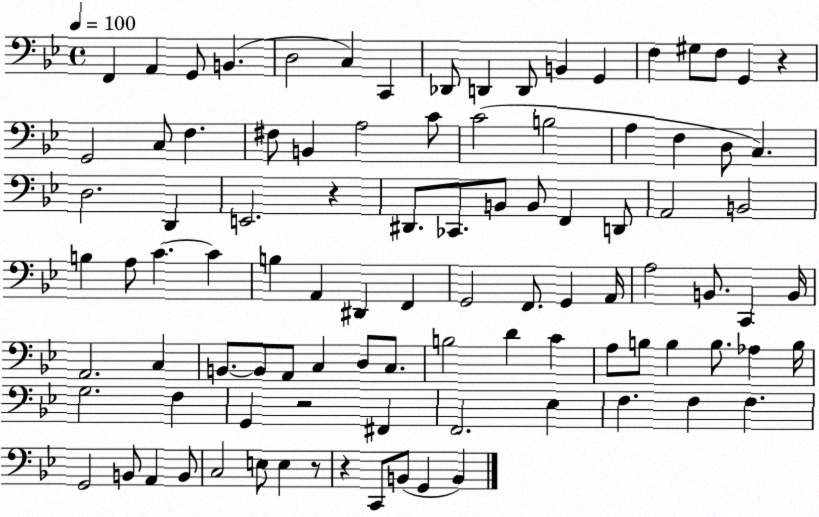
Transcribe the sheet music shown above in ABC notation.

X:1
T:
M:C
L:1/8
Q:1/4=100
K:Bb clef=bass
F,,2 A,,2 G,, (=B,,3 | D,4 C,2) C,,2 | _D,, =D,,2 =D,, =B,,2 G,,2 | F,2 ^G, F, =G,,2 z2 |
G,,4 C, F,3 | ^F, =B,,2 A,4 C | (C4 =B,4 | A,2 F,2 D, C,3) |
D,6 D,,2 | =E,,6 z2 | ^D,,3/2 _C,,3/2 =B,, =B,, F,,2 =D,, | A,,4 =B,,4 |
=B,2 A, C3- C2 | =B,2 A,,2 ^D,,2 F,,2 | G,,4 F,,3/2 G,,2 A,,/2 | A,4 =B,,3/2 C,,2 =B,,/2 |
A,,6 C,2 | =B,,3/2- =B,, A,, C,2 D, C,3/2 | =B,4 D2 C2 | A, =B, =B,2 =B,3/2 _A,2 =B,/2 |
G,6 F,2 | G,,2 z4 ^F,,2 | F,,6 E,2 | F,3 F,2 F,3 |
G,,4 =B,, A,,2 =B,, | C,4 =E, =E,2 z | z2 C,, (=B,, G,,2 =B,,2) |]